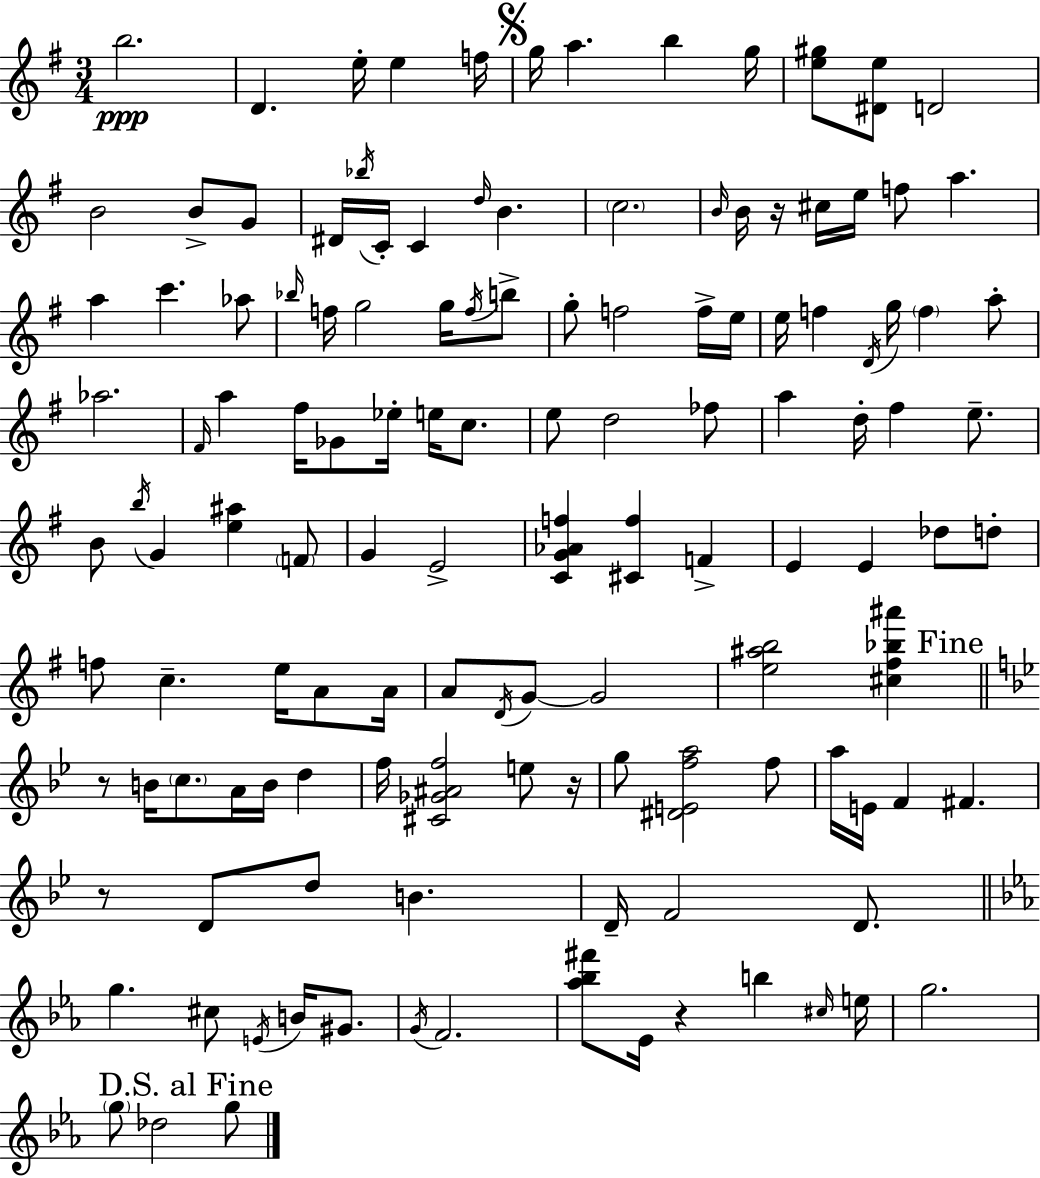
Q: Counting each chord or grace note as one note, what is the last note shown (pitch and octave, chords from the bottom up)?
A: G5